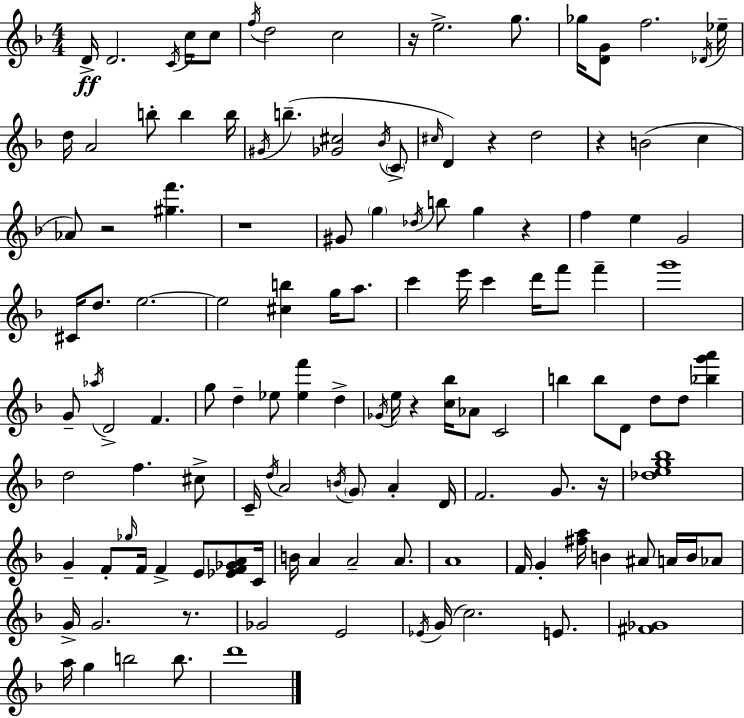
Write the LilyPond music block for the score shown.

{
  \clef treble
  \numericTimeSignature
  \time 4/4
  \key d \minor
  d'16->\ff d'2. \acciaccatura { c'16 } c''16 c''8 | \acciaccatura { f''16 } d''2 c''2 | r16 e''2.-> g''8. | ges''16 <d' g'>8 f''2. \acciaccatura { des'16 } ees''16-- | \break d''16 a'2 b''8-. b''4 b''16 | \acciaccatura { gis'16 }( b''4.-- <ges' cis''>2 \acciaccatura { bes'16 } \parenthesize c'8-> | \grace { cis''16 }) d'4 r4 d''2 | r4 b'2( c''4 | \break aes'8) r2 <gis'' f'''>4. | r1 | gis'8 \parenthesize g''4 \acciaccatura { des''16 } b''8 g''4 r4 | f''4 e''4 g'2 | \break cis'16 d''8. e''2.~ | e''2 <cis'' b''>4 g''16 a''8. | c'''4 e'''16 c'''4 d'''16 f'''8 f'''4-- | g'''1 | \break g'8-- \acciaccatura { aes''16 } d'2-> f'4. | g''8 d''4-- ees''8 <ees'' f'''>4 d''4-> | \acciaccatura { ges'16 } e''16 r4 <c'' bes''>16 aes'8 c'2 | b''4 b''8 d'8 d''8 d''8 <bes'' g''' a'''>4 | \break d''2 f''4. cis''8-> | c'16-- \acciaccatura { d''16 } a'2 \acciaccatura { b'16 } \parenthesize g'8 a'4-. d'16 | f'2. g'8. r16 | <des'' e'' g'' bes''>1 | \break g'4-- f'8-. \grace { ges''16 } f'16 f'4-> e'8 <ees' f' ges' a'>8 c'16 | b'16 a'4 a'2-- a'8. | a'1 | f'16 g'4-. <fis'' a''>16 b'4 ais'8 a'16 b'16 aes'8 | \break g'16-> g'2. r8. | ges'2 e'2 | \acciaccatura { ees'16 }( g'16 c''2.) e'8. | <fis' ges'>1 | \break a''16 g''4 b''2 b''8. | d'''1 | \bar "|."
}